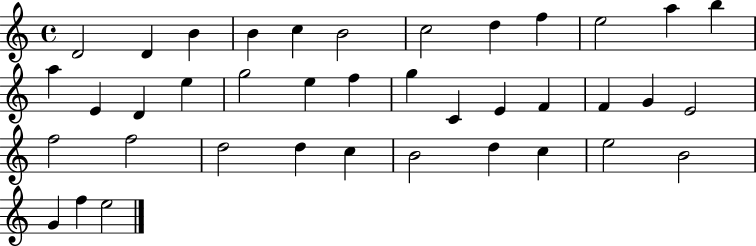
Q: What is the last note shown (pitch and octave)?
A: E5